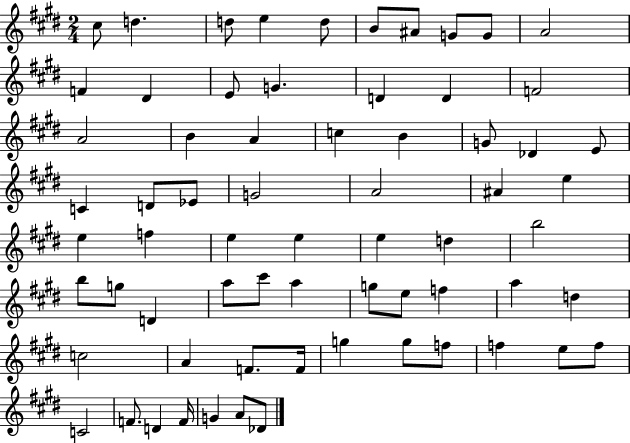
X:1
T:
M:2/4
L:1/8
K:E
c =d3 | =d e2 =d | B ^A =G =G | A4 |
=F2 D2 | E =G3 | =D2 =D2 | =F4 |
A4 | B2 A2 | =c2 B2 | =G _D2 E |
=C2 =D _E | =G4 | A4 | ^A2 e2 |
e2 =f2 | e2 e2 | e2 =d2 | b4 |
b =g =D2 | a c' a2 | =g e =f2 | a2 =d2 |
=c4 | A2 =F3/2 =F/2 | =g2 =g =f | =f2 e =f |
=C4 | =F3/2 =D2 =F/2 | =G2 A _D |]